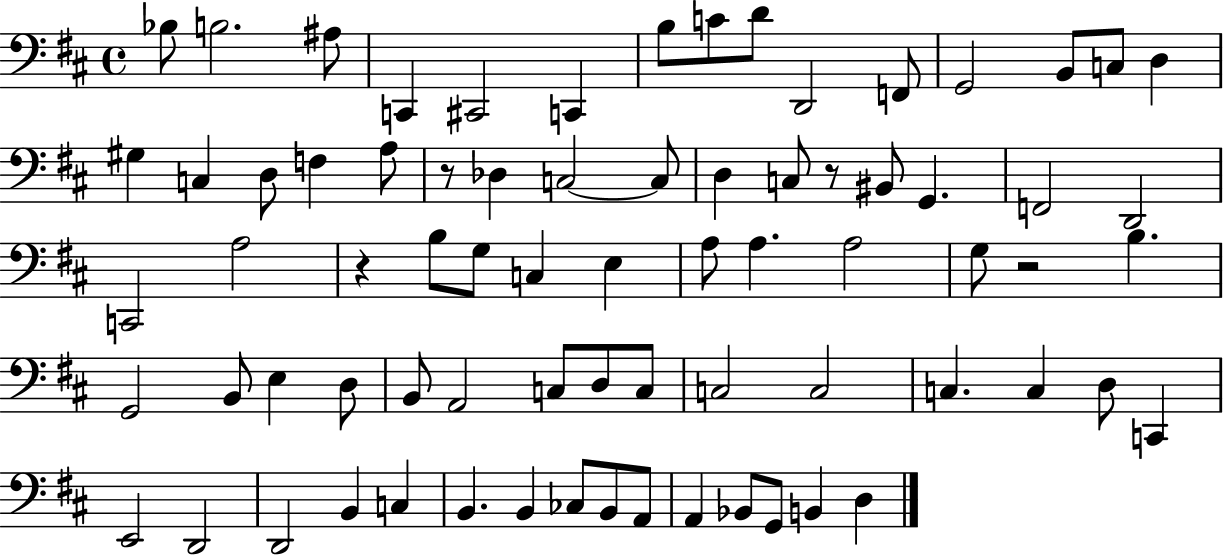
{
  \clef bass
  \time 4/4
  \defaultTimeSignature
  \key d \major
  bes8 b2. ais8 | c,4 cis,2 c,4 | b8 c'8 d'8 d,2 f,8 | g,2 b,8 c8 d4 | \break gis4 c4 d8 f4 a8 | r8 des4 c2~ c8 | d4 c8 r8 bis,8 g,4. | f,2 d,2 | \break c,2 a2 | r4 b8 g8 c4 e4 | a8 a4. a2 | g8 r2 b4. | \break g,2 b,8 e4 d8 | b,8 a,2 c8 d8 c8 | c2 c2 | c4. c4 d8 c,4 | \break e,2 d,2 | d,2 b,4 c4 | b,4. b,4 ces8 b,8 a,8 | a,4 bes,8 g,8 b,4 d4 | \break \bar "|."
}